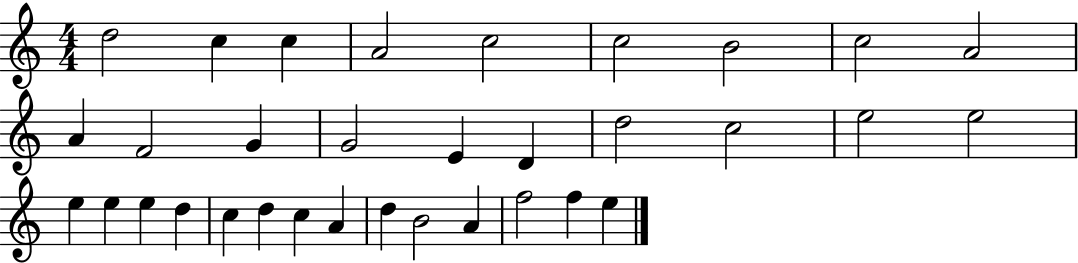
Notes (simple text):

D5/h C5/q C5/q A4/h C5/h C5/h B4/h C5/h A4/h A4/q F4/h G4/q G4/h E4/q D4/q D5/h C5/h E5/h E5/h E5/q E5/q E5/q D5/q C5/q D5/q C5/q A4/q D5/q B4/h A4/q F5/h F5/q E5/q